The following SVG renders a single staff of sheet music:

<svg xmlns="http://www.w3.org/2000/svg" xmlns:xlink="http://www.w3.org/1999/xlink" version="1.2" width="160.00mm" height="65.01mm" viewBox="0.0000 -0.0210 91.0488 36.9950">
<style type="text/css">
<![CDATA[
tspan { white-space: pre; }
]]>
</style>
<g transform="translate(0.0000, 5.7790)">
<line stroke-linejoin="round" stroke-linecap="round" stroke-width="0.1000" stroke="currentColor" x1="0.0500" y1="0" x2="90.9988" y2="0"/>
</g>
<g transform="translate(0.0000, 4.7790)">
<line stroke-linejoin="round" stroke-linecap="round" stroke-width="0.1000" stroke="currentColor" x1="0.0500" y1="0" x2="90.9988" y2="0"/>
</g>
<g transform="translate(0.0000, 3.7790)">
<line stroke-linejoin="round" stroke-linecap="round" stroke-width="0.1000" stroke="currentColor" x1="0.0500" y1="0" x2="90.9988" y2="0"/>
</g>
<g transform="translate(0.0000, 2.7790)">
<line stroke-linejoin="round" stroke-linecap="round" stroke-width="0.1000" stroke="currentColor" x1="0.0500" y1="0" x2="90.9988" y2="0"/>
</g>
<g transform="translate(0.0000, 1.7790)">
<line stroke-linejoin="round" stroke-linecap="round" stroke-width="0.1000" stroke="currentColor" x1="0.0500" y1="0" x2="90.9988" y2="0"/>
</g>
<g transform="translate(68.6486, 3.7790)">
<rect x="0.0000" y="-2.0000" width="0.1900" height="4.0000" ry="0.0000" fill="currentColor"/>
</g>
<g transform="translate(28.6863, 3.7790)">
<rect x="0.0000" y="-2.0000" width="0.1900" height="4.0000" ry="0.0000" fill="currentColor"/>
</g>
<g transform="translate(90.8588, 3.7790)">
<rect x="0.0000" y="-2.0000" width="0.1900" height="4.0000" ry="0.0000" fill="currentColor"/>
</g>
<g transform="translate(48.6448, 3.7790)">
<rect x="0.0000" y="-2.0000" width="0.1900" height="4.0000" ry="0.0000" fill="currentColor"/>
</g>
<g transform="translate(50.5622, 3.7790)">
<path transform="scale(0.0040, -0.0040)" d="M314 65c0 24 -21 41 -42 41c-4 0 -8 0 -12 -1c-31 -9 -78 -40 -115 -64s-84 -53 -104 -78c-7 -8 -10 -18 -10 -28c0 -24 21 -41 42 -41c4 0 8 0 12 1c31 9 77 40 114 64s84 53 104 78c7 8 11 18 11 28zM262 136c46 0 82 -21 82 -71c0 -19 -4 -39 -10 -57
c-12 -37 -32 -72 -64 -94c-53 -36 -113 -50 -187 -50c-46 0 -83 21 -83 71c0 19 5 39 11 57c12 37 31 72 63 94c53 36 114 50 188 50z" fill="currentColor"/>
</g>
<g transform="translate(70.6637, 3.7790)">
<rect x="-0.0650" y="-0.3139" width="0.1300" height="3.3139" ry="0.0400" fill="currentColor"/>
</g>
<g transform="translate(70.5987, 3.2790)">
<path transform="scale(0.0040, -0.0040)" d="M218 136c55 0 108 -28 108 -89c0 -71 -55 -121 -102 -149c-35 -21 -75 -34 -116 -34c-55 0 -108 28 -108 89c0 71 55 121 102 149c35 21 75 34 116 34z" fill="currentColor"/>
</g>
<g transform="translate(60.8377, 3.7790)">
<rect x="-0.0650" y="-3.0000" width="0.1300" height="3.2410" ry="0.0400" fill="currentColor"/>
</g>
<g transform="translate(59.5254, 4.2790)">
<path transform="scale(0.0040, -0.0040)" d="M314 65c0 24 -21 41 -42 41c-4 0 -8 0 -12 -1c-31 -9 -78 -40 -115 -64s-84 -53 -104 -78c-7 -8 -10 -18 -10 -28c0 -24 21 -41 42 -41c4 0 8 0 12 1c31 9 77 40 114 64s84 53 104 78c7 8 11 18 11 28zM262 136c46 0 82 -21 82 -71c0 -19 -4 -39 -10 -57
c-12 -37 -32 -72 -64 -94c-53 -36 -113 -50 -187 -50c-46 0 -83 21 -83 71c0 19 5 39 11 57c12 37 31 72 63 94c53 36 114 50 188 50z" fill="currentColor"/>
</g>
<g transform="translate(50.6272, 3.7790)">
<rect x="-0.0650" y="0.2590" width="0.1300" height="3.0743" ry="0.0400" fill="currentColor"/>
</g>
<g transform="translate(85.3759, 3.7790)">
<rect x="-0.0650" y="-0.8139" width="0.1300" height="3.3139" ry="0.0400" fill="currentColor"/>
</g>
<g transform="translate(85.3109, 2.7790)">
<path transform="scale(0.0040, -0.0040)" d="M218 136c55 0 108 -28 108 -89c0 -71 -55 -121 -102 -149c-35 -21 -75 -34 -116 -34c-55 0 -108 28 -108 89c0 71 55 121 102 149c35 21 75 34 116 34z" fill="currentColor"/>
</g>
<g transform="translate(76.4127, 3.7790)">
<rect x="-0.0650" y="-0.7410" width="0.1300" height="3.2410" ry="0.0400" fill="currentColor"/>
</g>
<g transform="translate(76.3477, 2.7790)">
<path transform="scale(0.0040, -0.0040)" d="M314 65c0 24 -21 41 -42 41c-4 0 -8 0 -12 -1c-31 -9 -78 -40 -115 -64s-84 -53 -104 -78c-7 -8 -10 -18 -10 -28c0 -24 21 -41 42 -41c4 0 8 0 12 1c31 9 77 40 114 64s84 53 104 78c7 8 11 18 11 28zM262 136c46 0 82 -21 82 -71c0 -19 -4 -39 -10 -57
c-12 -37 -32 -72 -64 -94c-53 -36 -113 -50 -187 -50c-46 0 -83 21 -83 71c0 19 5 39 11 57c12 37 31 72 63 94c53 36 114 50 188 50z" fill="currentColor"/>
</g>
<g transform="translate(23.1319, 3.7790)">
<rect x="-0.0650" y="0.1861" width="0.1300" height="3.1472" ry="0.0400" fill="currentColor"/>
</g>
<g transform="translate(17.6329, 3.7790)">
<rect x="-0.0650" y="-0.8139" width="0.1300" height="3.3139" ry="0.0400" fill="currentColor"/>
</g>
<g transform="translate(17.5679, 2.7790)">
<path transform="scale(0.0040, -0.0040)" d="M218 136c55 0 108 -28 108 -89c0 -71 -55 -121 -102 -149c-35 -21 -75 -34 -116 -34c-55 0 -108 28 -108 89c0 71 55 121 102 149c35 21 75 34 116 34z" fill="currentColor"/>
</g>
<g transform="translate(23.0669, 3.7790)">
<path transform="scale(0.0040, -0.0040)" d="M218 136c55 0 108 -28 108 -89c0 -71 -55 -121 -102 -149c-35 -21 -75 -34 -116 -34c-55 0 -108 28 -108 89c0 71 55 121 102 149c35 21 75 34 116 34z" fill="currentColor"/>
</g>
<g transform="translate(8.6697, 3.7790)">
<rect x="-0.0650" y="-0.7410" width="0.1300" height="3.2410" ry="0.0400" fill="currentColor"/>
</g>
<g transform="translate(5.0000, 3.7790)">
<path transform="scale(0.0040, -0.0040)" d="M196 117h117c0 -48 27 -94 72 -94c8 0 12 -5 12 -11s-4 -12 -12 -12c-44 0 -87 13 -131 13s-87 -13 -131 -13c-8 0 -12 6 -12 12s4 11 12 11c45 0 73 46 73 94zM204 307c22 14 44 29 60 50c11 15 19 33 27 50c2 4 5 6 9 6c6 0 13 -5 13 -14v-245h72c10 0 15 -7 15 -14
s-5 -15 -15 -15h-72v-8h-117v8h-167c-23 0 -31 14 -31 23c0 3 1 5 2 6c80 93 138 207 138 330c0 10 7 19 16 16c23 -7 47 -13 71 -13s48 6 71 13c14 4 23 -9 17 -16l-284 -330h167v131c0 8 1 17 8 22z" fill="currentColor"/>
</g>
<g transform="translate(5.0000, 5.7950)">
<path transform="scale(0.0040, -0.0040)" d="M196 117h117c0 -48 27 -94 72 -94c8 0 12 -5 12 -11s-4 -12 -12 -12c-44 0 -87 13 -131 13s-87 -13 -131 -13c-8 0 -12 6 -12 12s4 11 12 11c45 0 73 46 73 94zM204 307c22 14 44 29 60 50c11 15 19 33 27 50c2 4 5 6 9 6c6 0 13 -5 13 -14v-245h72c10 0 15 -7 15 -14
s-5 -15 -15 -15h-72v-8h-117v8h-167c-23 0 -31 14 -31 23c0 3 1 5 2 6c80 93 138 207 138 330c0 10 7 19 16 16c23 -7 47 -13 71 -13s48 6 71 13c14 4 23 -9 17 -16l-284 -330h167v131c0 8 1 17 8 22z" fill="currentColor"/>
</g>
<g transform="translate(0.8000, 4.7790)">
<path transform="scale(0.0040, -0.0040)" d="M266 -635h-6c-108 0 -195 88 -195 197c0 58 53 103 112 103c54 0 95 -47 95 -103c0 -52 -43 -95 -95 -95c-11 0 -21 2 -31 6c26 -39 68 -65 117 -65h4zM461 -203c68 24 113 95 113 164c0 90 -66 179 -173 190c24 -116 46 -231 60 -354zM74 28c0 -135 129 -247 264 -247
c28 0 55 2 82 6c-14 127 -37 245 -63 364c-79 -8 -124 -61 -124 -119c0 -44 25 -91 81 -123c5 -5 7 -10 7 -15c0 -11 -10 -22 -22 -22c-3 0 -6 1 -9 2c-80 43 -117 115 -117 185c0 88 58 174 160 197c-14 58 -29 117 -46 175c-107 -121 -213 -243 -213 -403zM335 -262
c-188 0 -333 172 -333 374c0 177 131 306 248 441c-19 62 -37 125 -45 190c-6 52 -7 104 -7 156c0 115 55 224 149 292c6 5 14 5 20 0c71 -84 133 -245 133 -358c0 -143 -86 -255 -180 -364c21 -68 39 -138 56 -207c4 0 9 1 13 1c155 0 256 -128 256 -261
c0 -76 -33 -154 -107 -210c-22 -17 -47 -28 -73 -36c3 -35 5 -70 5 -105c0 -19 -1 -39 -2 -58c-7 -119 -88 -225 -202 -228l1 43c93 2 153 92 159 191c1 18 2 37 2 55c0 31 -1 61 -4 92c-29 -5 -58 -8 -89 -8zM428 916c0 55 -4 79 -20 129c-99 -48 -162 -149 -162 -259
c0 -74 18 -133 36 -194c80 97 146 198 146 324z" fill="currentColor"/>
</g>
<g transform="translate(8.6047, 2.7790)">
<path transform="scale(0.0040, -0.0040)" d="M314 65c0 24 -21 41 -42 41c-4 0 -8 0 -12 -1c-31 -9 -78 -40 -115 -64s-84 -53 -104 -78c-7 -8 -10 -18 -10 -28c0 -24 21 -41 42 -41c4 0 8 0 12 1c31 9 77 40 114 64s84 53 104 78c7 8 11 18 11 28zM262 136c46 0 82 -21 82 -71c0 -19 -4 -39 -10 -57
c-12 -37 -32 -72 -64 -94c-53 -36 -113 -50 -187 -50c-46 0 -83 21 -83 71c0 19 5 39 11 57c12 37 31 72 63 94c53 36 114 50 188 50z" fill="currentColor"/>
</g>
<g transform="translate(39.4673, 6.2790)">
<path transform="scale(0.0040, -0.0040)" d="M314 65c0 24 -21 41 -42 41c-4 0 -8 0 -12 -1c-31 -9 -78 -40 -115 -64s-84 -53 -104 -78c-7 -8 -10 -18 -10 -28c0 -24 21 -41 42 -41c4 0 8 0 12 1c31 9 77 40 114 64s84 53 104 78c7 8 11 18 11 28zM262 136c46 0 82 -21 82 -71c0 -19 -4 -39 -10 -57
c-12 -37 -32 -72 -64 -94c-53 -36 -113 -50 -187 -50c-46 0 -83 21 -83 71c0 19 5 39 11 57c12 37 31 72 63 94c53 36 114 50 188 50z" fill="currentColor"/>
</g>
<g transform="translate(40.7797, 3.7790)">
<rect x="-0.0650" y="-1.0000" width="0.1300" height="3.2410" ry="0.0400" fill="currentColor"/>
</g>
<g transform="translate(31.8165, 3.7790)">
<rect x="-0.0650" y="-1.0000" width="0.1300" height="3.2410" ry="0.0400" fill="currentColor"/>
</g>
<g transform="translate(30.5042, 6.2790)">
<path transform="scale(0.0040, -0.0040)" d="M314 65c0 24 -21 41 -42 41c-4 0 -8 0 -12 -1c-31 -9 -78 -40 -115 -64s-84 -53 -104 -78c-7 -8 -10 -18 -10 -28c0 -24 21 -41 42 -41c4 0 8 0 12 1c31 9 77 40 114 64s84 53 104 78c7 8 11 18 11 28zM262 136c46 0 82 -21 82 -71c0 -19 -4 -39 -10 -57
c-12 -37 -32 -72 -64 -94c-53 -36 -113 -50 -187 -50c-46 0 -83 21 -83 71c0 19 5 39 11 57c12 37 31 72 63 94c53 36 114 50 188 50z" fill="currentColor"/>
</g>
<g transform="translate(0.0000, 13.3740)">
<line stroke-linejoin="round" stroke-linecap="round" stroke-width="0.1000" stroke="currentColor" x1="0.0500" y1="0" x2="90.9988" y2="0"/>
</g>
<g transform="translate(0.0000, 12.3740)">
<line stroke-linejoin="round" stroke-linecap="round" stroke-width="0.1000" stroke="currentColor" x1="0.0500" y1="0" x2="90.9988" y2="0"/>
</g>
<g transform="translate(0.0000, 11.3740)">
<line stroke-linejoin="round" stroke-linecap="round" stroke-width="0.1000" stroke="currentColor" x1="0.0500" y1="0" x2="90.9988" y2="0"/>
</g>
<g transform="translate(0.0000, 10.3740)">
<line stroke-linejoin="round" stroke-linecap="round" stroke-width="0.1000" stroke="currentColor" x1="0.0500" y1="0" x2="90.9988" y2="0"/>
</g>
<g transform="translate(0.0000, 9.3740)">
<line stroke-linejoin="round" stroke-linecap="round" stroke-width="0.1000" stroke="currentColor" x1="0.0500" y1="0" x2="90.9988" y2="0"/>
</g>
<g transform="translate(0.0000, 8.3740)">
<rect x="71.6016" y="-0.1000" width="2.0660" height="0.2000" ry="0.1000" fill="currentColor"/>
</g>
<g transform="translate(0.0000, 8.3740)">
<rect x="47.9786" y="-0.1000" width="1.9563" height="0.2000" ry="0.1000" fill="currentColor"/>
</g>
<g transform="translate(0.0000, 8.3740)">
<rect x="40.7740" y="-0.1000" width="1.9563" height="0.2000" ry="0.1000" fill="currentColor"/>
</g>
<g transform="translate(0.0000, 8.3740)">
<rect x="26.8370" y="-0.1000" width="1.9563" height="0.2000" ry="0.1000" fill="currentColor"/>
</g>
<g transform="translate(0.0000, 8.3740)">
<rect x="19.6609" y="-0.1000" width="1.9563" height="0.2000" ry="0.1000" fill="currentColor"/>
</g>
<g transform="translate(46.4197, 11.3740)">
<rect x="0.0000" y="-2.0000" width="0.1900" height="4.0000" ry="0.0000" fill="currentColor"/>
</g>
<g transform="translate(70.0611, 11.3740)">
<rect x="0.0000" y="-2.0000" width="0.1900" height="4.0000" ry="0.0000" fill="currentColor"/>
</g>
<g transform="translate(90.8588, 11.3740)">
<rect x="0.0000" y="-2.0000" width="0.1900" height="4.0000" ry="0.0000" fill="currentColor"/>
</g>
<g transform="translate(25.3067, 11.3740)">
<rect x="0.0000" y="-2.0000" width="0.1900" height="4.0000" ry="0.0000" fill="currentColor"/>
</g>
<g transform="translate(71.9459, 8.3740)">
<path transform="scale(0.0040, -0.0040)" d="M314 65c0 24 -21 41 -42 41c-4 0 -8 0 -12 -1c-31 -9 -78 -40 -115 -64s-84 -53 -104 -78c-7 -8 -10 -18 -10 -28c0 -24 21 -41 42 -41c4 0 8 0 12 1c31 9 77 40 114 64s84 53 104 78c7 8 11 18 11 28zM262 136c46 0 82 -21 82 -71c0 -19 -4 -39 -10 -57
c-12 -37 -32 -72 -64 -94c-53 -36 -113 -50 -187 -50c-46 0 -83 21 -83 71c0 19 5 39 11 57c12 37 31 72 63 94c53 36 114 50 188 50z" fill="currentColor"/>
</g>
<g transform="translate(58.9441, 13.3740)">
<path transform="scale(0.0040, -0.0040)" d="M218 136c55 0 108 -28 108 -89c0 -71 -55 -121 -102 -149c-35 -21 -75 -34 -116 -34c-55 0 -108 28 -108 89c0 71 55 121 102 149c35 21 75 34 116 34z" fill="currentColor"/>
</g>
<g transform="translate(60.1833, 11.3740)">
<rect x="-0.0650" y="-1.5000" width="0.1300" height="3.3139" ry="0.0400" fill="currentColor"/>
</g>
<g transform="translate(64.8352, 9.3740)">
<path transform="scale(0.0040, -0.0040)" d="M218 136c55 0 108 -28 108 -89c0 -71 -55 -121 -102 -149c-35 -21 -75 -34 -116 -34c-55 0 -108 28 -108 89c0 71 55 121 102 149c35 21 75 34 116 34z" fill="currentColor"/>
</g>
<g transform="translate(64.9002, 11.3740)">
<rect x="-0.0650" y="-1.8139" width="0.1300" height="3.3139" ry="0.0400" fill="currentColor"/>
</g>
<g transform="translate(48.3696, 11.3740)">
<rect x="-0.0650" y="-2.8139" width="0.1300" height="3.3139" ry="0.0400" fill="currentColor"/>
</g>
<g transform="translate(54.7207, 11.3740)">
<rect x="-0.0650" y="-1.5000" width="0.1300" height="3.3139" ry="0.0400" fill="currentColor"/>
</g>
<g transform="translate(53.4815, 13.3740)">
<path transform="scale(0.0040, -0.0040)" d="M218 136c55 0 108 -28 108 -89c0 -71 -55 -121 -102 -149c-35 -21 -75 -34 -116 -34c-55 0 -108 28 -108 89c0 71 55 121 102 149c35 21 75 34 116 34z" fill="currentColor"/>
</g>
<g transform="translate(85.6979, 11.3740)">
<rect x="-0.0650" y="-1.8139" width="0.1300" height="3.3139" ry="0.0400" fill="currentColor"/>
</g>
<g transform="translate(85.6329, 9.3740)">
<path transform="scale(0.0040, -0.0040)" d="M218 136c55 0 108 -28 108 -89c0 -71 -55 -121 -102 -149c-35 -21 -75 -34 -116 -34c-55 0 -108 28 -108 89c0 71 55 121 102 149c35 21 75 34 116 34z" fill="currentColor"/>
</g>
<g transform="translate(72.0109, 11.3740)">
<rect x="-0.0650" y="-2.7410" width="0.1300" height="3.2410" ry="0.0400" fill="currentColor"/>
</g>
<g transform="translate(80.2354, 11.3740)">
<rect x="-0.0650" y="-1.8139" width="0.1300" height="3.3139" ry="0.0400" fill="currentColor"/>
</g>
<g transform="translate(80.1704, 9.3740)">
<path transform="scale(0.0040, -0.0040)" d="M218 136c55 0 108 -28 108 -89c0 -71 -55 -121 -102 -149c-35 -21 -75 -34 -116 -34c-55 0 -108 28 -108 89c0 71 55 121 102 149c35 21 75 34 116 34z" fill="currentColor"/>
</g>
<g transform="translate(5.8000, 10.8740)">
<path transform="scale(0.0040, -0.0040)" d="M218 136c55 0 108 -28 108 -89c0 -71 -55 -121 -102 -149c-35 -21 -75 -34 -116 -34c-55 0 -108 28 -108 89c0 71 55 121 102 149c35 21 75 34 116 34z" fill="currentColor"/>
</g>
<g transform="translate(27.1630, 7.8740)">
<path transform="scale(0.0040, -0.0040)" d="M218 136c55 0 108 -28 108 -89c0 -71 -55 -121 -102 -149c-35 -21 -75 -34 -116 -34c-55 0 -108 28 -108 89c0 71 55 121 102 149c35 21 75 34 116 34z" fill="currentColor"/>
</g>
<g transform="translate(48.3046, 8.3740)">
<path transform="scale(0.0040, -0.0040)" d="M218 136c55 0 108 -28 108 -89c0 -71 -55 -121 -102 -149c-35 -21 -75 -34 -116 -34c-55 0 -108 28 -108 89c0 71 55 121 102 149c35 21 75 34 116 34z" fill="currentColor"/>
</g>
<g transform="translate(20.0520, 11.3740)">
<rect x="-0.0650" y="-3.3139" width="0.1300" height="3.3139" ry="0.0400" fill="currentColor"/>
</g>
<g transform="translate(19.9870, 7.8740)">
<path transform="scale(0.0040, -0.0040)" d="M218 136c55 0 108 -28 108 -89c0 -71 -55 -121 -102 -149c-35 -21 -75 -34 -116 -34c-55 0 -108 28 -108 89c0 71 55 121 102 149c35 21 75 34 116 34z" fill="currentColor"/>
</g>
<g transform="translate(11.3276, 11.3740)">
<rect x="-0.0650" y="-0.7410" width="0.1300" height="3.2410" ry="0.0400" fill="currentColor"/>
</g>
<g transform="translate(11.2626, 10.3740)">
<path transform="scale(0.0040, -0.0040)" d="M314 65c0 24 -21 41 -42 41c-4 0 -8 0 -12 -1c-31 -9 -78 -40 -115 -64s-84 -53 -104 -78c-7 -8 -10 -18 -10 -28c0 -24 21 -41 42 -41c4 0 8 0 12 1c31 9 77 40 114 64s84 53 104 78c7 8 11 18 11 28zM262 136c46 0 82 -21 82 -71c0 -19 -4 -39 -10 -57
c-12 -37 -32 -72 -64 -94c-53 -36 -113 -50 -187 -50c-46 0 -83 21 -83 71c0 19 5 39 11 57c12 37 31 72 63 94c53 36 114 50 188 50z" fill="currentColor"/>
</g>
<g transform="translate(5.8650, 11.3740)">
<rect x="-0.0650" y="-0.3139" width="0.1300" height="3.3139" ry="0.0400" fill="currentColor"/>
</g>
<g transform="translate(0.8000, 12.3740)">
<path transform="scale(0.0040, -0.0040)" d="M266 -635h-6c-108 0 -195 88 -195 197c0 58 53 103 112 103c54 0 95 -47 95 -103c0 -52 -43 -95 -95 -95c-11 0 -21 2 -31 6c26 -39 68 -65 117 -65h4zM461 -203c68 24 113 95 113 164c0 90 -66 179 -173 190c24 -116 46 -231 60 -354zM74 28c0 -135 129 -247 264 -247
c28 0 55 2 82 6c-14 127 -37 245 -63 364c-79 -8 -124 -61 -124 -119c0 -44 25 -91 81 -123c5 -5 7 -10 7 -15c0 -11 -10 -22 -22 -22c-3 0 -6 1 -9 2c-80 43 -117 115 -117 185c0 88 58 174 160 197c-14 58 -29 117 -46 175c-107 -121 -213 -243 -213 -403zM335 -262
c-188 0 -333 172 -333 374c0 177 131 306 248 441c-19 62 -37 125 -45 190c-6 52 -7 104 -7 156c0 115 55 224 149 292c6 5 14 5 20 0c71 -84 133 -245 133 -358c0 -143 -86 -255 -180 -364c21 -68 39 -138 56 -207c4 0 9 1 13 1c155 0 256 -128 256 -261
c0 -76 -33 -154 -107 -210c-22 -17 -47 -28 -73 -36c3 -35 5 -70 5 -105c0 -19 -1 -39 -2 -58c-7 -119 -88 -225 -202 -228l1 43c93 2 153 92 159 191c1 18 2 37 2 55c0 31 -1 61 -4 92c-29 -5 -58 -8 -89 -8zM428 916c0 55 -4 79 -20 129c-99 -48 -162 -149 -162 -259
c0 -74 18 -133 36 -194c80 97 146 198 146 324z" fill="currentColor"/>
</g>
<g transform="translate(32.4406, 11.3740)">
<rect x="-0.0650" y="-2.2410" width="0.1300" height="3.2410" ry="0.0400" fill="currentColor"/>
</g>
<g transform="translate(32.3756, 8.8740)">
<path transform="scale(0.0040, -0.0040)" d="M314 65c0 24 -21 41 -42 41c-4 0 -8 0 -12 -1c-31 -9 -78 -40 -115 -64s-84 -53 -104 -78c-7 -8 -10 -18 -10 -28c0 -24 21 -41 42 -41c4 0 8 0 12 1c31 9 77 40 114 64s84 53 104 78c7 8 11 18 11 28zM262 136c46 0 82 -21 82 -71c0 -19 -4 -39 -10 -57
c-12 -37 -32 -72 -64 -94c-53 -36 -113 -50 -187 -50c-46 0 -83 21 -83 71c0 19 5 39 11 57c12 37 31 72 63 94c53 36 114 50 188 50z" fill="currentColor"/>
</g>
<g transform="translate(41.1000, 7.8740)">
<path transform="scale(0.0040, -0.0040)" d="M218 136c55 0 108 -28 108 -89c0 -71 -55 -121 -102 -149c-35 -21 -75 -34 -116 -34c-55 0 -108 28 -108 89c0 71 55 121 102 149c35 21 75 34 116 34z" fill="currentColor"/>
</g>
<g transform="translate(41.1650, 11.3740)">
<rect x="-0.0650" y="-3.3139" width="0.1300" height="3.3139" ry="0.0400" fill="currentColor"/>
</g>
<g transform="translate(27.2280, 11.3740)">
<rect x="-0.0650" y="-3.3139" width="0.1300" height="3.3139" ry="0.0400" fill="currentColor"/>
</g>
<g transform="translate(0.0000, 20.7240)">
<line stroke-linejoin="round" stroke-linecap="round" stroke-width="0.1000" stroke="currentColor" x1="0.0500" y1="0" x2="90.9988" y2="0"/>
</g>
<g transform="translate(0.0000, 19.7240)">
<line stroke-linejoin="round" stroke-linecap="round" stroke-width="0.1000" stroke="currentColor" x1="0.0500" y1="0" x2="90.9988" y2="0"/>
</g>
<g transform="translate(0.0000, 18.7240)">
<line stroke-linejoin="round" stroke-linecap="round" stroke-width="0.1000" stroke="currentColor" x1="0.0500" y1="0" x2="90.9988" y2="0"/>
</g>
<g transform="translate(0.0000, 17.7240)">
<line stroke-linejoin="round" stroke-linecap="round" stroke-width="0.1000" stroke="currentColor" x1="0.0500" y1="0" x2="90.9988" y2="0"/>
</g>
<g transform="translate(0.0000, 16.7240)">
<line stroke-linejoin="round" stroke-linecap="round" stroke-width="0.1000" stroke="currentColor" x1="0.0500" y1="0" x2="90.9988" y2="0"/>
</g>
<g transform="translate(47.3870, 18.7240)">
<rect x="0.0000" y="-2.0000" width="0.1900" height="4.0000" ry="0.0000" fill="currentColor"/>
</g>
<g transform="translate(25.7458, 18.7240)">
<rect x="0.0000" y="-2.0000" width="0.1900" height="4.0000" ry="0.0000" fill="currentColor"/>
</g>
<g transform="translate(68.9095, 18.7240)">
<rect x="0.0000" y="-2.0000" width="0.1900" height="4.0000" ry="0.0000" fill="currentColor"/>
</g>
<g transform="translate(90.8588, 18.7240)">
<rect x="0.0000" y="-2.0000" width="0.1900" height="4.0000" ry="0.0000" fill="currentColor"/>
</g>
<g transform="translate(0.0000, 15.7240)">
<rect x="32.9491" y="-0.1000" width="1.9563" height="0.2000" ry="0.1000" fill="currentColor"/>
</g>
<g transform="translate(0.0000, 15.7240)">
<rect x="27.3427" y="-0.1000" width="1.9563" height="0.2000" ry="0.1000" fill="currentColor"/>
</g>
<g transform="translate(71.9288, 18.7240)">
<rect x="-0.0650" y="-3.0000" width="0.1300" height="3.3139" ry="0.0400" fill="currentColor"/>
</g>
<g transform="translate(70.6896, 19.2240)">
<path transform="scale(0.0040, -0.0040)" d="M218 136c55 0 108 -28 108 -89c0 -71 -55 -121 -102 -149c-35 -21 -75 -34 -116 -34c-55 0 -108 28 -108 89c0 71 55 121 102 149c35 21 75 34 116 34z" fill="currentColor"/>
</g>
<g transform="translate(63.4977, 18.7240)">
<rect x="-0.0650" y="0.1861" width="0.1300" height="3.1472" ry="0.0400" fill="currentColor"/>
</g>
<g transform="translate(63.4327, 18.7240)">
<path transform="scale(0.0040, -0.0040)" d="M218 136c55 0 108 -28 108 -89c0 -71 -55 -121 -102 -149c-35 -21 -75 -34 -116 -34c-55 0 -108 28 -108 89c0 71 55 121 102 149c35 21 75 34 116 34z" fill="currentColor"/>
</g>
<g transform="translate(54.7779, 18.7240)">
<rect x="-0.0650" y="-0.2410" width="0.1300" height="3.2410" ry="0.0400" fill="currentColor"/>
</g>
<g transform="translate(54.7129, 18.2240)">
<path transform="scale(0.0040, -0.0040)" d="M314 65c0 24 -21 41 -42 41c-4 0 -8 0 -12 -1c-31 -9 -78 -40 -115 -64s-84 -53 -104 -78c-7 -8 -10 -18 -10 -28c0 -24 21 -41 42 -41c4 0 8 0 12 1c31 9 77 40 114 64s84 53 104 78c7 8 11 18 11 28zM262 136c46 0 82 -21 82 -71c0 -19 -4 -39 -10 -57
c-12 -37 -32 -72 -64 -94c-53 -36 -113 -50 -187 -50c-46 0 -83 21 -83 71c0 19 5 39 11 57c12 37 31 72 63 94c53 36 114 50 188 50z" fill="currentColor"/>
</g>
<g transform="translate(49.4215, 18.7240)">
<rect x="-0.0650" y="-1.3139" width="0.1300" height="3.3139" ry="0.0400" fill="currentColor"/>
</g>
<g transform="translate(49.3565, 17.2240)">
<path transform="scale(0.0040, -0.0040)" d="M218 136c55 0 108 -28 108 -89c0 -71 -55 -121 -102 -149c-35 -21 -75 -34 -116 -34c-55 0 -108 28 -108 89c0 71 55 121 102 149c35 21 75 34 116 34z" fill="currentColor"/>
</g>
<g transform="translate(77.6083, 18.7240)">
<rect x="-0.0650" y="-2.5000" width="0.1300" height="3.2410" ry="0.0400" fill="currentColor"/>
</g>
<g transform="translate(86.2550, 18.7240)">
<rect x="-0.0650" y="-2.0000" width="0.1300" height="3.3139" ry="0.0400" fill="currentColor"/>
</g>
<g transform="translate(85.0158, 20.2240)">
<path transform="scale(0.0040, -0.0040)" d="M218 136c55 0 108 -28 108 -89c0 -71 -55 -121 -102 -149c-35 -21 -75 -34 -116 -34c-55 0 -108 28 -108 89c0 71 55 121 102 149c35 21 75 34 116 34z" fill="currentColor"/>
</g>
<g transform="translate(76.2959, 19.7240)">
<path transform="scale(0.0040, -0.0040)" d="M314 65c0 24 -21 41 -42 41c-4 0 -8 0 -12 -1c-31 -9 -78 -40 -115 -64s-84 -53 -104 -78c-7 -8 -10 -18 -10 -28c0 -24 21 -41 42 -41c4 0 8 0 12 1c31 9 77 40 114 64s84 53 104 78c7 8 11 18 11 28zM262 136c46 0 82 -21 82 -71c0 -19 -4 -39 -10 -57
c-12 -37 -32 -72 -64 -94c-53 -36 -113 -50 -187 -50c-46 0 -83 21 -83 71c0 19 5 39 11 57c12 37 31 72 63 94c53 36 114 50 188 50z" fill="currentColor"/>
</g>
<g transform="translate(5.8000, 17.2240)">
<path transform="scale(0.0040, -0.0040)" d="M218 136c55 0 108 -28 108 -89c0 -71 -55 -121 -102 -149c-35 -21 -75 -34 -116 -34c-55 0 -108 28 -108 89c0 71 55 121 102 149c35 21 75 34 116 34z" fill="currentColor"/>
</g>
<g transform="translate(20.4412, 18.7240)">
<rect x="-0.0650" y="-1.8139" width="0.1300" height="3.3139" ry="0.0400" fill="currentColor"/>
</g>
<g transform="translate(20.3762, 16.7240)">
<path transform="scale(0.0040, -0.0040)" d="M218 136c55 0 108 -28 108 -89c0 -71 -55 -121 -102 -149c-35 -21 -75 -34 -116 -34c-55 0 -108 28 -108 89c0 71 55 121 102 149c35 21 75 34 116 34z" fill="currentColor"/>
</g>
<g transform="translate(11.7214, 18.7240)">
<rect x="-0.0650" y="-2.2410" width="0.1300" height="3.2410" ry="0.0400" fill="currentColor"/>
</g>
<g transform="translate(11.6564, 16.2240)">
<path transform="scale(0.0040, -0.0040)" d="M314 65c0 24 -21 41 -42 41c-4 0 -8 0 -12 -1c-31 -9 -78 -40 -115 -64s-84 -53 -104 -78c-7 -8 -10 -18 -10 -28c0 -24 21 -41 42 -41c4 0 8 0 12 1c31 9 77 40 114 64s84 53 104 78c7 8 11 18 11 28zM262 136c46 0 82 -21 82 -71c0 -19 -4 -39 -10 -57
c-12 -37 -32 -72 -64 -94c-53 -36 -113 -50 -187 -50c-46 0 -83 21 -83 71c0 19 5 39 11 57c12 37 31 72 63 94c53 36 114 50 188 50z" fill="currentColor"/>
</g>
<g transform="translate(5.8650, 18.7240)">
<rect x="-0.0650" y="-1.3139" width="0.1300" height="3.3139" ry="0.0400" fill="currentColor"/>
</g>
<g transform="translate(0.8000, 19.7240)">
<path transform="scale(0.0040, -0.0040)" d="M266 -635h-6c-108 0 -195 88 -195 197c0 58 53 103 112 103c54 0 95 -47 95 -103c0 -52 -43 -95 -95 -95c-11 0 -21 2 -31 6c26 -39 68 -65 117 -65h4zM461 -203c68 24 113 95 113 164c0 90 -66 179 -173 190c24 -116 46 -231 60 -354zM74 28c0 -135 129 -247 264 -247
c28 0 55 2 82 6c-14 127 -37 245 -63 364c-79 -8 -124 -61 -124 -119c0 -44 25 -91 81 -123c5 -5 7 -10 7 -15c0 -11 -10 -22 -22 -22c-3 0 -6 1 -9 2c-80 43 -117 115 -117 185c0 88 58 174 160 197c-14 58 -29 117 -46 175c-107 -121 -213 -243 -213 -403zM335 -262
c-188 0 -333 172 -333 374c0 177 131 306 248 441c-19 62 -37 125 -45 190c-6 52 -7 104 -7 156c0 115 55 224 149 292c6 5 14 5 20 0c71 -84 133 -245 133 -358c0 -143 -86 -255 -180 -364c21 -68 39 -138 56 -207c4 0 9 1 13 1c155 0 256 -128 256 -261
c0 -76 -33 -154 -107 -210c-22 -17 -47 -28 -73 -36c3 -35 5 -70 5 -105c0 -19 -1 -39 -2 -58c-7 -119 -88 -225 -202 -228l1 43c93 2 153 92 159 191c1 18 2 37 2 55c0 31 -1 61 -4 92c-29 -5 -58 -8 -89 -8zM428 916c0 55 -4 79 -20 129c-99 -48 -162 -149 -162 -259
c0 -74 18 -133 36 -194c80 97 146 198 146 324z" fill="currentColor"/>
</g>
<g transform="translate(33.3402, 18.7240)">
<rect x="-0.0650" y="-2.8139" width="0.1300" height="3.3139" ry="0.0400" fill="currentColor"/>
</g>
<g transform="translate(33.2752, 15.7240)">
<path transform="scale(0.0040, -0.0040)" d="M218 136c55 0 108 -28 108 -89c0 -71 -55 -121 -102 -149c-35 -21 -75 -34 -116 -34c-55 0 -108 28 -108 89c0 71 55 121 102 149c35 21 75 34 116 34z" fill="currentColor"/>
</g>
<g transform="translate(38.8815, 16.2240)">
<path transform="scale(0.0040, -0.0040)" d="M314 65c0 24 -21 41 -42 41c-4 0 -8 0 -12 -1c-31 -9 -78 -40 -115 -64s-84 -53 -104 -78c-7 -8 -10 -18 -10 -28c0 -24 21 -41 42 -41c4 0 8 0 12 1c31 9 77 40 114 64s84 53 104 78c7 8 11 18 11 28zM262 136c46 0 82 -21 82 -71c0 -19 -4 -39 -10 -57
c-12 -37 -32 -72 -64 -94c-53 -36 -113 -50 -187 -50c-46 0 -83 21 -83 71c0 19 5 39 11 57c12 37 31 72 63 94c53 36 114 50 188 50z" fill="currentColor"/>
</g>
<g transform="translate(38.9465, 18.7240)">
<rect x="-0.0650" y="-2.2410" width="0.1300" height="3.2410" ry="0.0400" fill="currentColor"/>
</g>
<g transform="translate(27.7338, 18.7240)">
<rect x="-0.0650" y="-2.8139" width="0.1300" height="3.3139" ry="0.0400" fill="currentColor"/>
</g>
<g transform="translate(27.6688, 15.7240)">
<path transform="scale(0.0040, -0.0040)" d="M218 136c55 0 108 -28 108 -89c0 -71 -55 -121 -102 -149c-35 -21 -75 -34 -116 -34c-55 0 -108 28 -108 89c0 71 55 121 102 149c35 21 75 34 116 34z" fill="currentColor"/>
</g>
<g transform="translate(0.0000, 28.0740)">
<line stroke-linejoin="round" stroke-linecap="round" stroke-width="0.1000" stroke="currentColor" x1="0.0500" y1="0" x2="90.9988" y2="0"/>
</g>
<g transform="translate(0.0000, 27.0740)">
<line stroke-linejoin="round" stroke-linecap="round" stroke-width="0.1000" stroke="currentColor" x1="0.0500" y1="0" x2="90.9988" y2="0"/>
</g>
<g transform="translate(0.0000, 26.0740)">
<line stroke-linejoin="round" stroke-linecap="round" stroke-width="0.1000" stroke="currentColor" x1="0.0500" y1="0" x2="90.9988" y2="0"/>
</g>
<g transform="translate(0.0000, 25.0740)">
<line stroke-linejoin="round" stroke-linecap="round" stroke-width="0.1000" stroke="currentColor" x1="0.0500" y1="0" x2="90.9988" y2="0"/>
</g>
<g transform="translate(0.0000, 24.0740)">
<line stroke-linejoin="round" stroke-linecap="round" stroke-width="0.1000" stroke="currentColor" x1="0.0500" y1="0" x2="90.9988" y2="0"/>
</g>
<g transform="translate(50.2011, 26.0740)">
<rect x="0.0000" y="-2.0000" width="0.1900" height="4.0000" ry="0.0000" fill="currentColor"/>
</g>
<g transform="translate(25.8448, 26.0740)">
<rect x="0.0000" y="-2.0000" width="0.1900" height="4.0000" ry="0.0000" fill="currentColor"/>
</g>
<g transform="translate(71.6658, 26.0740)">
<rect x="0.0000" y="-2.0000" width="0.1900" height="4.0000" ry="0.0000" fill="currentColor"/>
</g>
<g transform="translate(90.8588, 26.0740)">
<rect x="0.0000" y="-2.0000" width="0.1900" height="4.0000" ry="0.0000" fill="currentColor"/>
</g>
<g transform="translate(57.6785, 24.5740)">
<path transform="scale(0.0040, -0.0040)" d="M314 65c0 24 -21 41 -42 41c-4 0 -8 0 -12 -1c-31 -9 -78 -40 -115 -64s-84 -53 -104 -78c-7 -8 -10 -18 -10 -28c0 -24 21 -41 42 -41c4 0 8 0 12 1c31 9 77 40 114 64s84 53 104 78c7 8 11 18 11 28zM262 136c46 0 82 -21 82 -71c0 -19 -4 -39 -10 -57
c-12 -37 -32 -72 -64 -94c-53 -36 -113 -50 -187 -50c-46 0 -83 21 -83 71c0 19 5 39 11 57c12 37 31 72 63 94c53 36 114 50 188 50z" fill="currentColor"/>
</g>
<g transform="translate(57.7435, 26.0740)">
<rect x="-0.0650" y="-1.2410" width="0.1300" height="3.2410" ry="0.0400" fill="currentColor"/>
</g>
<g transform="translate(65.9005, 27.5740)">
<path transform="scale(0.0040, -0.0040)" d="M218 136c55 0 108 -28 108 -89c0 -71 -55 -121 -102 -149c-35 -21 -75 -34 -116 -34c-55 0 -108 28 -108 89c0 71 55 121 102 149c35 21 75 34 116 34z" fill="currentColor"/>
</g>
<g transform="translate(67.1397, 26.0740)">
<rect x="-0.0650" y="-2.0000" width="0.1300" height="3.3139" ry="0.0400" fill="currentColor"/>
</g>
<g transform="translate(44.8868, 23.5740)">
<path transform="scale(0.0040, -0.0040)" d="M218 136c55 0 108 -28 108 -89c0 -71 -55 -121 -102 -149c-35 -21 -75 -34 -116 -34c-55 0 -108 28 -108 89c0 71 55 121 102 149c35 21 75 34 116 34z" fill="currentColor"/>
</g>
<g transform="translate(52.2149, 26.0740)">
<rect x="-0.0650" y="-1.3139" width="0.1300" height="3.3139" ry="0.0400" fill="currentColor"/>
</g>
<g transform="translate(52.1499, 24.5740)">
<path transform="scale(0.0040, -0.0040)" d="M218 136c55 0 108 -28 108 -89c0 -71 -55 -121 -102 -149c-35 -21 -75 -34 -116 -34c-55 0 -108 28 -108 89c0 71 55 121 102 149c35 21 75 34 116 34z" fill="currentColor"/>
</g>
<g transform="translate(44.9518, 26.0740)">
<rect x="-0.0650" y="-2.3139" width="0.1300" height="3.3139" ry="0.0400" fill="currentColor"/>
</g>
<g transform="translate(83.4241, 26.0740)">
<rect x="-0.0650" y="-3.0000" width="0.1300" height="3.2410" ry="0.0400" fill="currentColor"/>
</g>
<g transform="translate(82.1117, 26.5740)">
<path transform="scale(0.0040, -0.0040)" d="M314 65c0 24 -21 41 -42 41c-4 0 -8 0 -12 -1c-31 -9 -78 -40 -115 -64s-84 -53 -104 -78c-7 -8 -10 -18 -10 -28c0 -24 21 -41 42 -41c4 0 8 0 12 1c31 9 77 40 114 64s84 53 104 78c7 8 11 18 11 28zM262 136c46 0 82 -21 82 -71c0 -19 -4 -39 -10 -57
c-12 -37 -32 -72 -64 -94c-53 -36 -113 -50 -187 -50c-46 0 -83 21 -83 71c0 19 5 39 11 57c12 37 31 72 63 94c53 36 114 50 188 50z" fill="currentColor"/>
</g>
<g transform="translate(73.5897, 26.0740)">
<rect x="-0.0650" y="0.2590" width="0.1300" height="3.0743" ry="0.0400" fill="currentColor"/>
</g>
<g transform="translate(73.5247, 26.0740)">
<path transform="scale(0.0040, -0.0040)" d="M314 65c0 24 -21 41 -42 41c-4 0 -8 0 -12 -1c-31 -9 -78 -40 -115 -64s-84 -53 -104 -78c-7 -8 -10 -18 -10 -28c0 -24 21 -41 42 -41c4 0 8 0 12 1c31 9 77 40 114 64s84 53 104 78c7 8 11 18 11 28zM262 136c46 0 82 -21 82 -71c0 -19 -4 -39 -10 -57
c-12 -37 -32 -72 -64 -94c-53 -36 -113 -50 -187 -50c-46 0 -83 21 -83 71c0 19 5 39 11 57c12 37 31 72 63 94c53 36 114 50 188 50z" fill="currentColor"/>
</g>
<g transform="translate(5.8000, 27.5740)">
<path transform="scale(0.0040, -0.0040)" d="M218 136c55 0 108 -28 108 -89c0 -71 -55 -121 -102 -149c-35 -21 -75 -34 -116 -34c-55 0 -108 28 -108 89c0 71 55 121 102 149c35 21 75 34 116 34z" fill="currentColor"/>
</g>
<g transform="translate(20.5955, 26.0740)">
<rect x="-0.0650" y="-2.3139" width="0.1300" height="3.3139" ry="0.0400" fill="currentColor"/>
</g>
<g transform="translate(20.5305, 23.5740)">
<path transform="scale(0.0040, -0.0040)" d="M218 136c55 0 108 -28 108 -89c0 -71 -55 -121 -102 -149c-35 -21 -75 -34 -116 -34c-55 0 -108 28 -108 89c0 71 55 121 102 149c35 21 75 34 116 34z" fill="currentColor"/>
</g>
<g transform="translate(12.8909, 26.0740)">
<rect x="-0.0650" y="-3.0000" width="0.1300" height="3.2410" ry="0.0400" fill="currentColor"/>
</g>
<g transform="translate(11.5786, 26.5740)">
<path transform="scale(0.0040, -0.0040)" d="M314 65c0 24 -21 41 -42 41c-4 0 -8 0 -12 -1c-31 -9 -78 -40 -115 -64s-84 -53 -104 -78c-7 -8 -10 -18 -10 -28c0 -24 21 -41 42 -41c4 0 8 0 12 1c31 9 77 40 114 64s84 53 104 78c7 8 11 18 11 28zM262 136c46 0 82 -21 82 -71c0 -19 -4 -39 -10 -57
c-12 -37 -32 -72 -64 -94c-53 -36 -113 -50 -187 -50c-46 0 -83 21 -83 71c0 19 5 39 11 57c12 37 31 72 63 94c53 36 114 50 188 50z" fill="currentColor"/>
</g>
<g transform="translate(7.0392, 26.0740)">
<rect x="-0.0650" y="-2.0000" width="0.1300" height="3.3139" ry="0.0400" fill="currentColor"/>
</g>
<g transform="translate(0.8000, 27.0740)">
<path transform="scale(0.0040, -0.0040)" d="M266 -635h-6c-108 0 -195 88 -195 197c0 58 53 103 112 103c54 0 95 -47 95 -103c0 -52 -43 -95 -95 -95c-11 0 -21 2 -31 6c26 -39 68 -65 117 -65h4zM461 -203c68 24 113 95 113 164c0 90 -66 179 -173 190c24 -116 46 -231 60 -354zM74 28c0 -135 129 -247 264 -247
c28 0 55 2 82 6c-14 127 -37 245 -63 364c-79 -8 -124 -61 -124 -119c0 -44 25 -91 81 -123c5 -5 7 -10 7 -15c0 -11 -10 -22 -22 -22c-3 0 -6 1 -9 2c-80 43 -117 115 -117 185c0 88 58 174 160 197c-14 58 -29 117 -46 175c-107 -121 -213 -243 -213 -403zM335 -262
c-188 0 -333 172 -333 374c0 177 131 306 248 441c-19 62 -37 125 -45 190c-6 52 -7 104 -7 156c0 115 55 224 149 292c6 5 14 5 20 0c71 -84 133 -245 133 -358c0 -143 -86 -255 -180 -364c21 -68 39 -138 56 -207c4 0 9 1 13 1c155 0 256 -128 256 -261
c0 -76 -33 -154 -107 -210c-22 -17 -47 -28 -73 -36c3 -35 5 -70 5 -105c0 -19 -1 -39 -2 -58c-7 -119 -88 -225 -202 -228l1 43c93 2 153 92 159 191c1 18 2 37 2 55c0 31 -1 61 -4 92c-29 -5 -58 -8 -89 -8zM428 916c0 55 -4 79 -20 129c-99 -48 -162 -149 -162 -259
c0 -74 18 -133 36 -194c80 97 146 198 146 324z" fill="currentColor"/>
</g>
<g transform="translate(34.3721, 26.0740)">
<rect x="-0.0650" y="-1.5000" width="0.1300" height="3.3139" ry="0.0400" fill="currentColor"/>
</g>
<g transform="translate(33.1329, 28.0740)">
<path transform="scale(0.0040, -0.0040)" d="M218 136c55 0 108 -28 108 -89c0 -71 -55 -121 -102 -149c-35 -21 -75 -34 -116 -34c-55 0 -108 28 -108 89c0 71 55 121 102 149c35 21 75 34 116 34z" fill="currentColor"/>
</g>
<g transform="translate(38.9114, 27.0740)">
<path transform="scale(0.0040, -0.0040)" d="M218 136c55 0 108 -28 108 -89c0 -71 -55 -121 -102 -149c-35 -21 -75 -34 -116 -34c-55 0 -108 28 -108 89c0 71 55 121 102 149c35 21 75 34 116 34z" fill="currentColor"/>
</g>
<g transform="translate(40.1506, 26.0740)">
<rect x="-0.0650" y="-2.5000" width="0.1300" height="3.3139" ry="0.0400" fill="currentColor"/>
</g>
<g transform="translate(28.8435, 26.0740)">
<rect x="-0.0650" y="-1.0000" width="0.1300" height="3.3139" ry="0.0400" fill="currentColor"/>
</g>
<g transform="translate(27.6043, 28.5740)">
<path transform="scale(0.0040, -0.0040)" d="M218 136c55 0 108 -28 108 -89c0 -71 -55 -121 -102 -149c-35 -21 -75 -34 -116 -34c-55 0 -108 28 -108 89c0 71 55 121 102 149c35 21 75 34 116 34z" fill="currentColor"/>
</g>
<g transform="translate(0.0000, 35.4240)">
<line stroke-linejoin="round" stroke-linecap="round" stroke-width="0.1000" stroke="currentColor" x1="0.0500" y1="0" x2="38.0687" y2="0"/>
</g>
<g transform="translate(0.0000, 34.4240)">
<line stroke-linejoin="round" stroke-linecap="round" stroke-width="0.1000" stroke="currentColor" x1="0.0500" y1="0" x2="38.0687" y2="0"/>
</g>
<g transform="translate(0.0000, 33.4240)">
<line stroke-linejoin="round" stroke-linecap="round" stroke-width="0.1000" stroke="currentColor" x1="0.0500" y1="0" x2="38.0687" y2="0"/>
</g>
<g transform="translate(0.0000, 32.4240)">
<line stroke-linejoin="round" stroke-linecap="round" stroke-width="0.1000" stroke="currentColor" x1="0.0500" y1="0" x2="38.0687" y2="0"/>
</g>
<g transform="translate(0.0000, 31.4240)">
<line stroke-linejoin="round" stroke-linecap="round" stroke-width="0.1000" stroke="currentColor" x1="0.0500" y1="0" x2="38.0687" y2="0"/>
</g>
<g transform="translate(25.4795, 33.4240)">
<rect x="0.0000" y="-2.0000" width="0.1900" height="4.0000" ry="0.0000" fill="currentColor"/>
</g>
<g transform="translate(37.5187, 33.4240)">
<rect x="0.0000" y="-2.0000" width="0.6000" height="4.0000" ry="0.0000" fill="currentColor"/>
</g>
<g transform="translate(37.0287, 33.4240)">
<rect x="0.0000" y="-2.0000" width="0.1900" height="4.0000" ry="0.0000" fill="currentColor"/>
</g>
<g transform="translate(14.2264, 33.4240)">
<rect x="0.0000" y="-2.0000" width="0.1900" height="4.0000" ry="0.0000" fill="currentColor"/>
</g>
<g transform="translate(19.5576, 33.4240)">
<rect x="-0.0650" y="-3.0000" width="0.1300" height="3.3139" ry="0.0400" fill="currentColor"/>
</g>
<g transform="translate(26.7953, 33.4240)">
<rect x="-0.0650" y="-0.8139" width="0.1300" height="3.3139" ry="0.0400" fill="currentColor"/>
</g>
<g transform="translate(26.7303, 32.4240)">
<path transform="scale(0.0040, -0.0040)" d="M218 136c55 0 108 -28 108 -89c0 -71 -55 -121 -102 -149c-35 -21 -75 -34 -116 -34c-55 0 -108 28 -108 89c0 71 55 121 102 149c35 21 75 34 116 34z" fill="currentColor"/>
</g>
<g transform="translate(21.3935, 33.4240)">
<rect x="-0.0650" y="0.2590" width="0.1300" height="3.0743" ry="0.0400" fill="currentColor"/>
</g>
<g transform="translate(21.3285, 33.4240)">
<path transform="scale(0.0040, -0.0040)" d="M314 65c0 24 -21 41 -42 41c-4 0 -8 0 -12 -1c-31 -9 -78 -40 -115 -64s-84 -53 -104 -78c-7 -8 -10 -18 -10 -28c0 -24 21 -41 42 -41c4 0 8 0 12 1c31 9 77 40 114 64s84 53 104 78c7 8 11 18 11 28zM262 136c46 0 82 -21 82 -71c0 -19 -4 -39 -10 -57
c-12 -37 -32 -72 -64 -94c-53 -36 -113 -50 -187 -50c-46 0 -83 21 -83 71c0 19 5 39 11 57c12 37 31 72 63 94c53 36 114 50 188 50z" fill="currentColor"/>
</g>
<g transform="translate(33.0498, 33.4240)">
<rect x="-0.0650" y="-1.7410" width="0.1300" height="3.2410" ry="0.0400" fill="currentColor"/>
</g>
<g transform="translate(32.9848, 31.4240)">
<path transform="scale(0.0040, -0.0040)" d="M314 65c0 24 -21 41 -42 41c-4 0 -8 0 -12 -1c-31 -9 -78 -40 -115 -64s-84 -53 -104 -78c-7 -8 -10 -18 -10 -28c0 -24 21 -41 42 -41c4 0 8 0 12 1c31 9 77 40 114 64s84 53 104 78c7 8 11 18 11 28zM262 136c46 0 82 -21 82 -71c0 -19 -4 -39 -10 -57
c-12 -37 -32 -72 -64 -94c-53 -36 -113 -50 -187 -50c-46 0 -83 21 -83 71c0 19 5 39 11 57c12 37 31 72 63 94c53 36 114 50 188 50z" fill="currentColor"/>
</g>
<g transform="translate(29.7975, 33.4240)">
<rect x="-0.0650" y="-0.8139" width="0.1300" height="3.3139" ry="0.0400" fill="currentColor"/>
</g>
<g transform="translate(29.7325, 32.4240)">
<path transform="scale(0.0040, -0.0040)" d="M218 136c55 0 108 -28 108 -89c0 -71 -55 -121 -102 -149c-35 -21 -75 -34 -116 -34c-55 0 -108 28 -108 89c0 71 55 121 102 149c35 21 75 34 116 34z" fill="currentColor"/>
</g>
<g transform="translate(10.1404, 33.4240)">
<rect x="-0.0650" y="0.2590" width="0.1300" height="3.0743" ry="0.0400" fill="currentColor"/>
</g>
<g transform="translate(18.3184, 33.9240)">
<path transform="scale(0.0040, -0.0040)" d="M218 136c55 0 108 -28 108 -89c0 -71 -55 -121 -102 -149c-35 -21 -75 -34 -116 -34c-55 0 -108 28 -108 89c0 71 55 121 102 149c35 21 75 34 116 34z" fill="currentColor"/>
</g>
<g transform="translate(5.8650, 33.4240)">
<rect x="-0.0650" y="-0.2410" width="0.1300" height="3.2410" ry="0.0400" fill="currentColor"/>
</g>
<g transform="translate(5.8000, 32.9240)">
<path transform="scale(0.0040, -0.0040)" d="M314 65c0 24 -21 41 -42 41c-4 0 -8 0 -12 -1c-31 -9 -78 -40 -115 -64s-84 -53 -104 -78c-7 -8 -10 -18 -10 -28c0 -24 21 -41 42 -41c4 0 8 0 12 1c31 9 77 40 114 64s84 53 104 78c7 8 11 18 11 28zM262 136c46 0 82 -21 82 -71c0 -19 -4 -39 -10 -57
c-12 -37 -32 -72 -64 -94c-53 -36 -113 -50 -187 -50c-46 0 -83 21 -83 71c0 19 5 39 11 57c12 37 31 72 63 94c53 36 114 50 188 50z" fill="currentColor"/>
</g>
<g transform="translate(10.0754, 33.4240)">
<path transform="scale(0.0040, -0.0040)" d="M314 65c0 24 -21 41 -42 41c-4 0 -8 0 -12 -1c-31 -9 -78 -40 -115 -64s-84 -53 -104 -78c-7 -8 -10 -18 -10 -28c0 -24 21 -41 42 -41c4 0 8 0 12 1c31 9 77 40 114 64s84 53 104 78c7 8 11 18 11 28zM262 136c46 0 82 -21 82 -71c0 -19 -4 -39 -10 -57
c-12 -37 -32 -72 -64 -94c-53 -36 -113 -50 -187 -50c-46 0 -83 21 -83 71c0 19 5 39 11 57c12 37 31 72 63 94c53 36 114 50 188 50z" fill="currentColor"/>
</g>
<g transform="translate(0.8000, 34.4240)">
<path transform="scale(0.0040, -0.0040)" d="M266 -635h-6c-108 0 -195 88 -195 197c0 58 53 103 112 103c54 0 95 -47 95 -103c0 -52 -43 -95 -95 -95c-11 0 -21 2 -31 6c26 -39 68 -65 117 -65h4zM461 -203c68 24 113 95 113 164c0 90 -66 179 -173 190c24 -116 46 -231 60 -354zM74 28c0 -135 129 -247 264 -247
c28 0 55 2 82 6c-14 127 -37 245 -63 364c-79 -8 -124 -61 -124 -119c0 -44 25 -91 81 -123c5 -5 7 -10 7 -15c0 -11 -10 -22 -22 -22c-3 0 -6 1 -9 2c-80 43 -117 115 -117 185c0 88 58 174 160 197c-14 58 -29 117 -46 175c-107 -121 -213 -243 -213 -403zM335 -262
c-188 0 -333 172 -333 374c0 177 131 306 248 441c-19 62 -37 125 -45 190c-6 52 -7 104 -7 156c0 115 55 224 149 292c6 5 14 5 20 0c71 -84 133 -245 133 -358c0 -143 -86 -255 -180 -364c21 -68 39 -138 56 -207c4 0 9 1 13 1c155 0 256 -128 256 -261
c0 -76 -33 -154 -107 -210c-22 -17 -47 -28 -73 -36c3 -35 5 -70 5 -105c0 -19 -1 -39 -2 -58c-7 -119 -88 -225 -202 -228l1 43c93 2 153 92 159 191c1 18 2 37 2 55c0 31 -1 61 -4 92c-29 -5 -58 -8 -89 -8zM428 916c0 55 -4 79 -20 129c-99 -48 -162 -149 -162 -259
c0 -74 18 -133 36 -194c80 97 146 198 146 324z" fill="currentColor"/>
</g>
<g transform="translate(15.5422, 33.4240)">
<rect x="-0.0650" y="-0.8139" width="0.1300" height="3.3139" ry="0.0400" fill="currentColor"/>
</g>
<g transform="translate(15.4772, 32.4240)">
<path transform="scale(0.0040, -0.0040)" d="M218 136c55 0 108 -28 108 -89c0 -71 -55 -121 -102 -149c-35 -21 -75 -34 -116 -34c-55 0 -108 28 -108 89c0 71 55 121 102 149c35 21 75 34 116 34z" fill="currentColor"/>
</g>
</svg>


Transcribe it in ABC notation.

X:1
T:
M:4/4
L:1/8
K:C
d4 d2 B2 | D4 D4 | B4 A4 | c2 d4 d2 |
c2 d4 b2 | b2 g4 b2 | a2 E2 E2 f2 | a4 f2 f2 |
e2 g4 f2 | a2 a2 g4 | e2 c4 B2 | A2 G4 F2 |
F2 A4 g2 | D2 E2 G2 g2 | e2 e4 F2 | B4 A4 |
c4 B4 | d2 A2 B4 | d2 d2 f4 |]